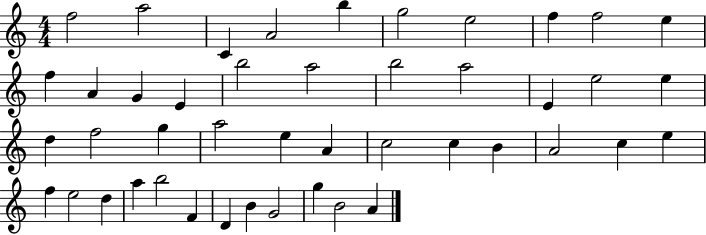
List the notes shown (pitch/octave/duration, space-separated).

F5/h A5/h C4/q A4/h B5/q G5/h E5/h F5/q F5/h E5/q F5/q A4/q G4/q E4/q B5/h A5/h B5/h A5/h E4/q E5/h E5/q D5/q F5/h G5/q A5/h E5/q A4/q C5/h C5/q B4/q A4/h C5/q E5/q F5/q E5/h D5/q A5/q B5/h F4/q D4/q B4/q G4/h G5/q B4/h A4/q